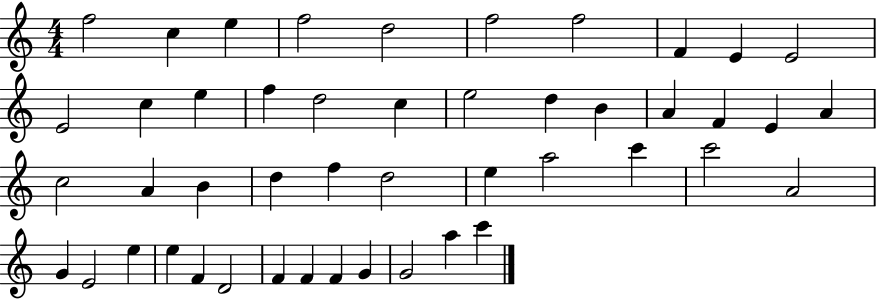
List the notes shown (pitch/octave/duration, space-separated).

F5/h C5/q E5/q F5/h D5/h F5/h F5/h F4/q E4/q E4/h E4/h C5/q E5/q F5/q D5/h C5/q E5/h D5/q B4/q A4/q F4/q E4/q A4/q C5/h A4/q B4/q D5/q F5/q D5/h E5/q A5/h C6/q C6/h A4/h G4/q E4/h E5/q E5/q F4/q D4/h F4/q F4/q F4/q G4/q G4/h A5/q C6/q